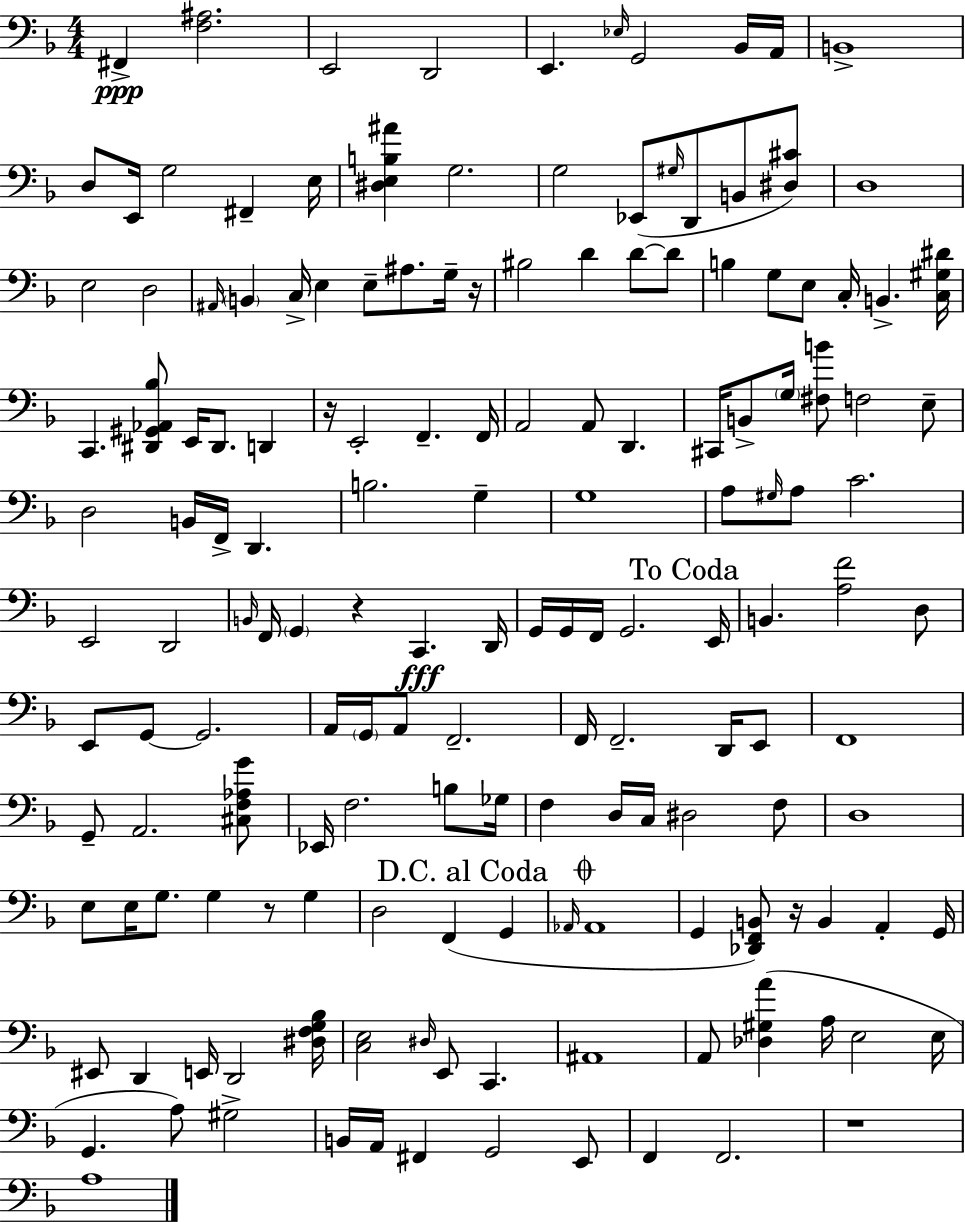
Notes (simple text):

F#2/q [F3,A#3]/h. E2/h D2/h E2/q. {Eb3/s} G2/h Bb2/s A2/s B2/w D3/e E2/s G3/h F#2/q E3/s [D#3,E3,B3,A#4]/q G3/h. G3/h Eb2/e {G#3/s} D2/e B2/e [D#3,C#4]/e D3/w E3/h D3/h {A#2/s} B2/q C3/s E3/q E3/e A#3/e. G3/s R/s B#3/h D4/q D4/e D4/e B3/q G3/e E3/e C3/s B2/q. [C3,G#3,D#4]/s C2/q. [D#2,G#2,Ab2,Bb3]/e E2/s D#2/e. D2/q R/s E2/h F2/q. F2/s A2/h A2/e D2/q. C#2/s B2/e G3/s [F#3,B4]/e F3/h E3/e D3/h B2/s F2/s D2/q. B3/h. G3/q G3/w A3/e {G#3/s} A3/e C4/h. E2/h D2/h {B2/s} F2/s G2/q R/q C2/q. D2/s G2/s G2/s F2/s G2/h. E2/s B2/q. [A3,F4]/h D3/e E2/e G2/e G2/h. A2/s G2/s A2/e F2/h. F2/s F2/h. D2/s E2/e F2/w G2/e A2/h. [C#3,F3,Ab3,G4]/e Eb2/s F3/h. B3/e Gb3/s F3/q D3/s C3/s D#3/h F3/e D3/w E3/e E3/s G3/e. G3/q R/e G3/q D3/h F2/q G2/q {Ab2/s} Ab2/w G2/q [Db2,F2,B2]/e R/s B2/q A2/q G2/s E#2/e D2/q E2/s D2/h [D#3,F3,G3,Bb3]/s [C3,E3]/h {D#3/s} E2/e C2/q. A#2/w A2/e [Db3,G#3,A4]/q A3/s E3/h E3/s G2/q. A3/e G#3/h B2/s A2/s F#2/q G2/h E2/e F2/q F2/h. R/w A3/w